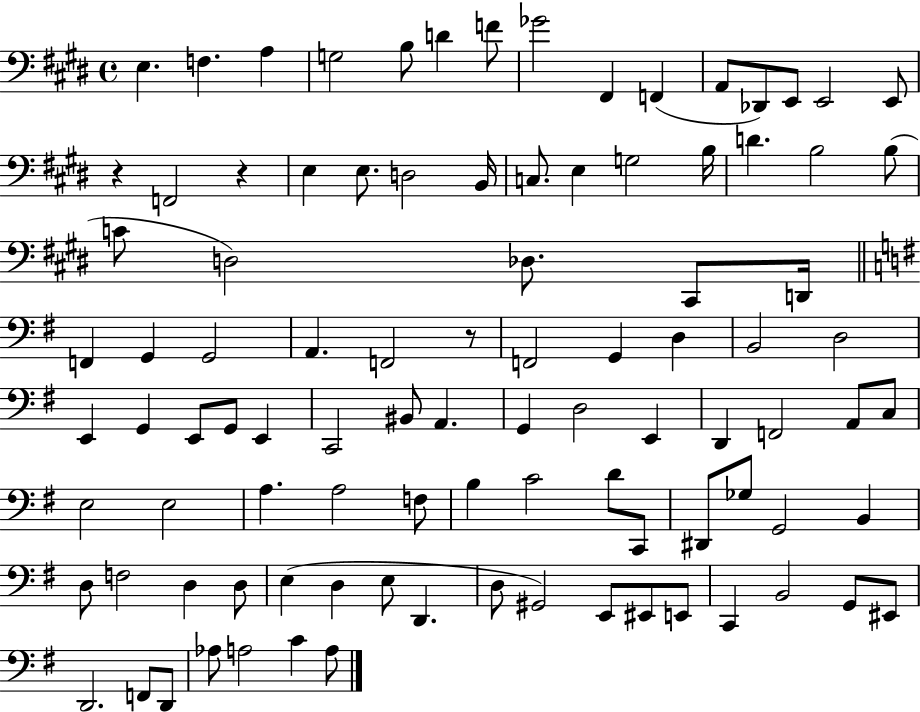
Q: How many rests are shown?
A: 3